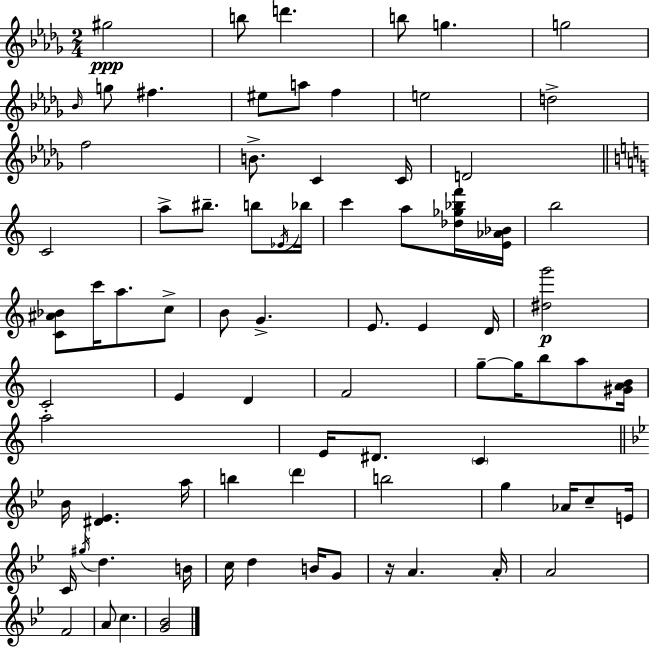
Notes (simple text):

G#5/h B5/e D6/q. B5/e G5/q. G5/h {Bb4/s} G5/e F#5/q. E#5/e A5/e F5/q E5/h D5/h F5/h B4/e. C4/q C4/s D4/h C4/h A5/e B#5/e. B5/e {Eb4/s} Bb5/s C6/q A5/e [Db5,Gb5,Bb5,F6]/s [E4,Ab4,Bb4]/s B5/h [C4,A#4,Bb4]/e C6/s A5/e. C5/e B4/e G4/q. E4/e. E4/q D4/s [D#5,G6]/h C4/h E4/q D4/q F4/h G5/e G5/s B5/e A5/e [G#4,A4,B4]/s A5/h E4/s D#4/e. C4/q Bb4/s [D#4,Eb4]/q. A5/s B5/q D6/q B5/h G5/q Ab4/s C5/e E4/s C4/s {G#5/s} D5/q. B4/s C5/s D5/q B4/s G4/e R/s A4/q. A4/s A4/h F4/h A4/e C5/q. [G4,Bb4]/h